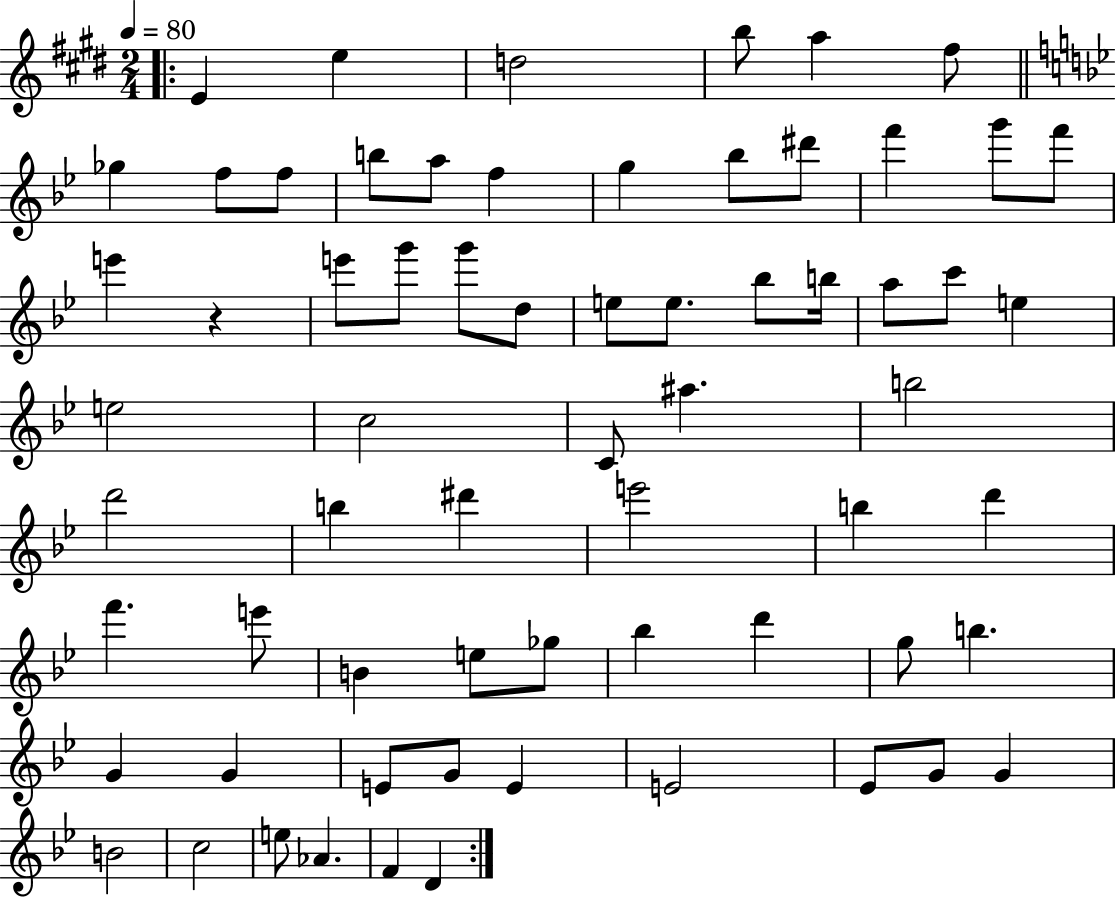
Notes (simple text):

E4/q E5/q D5/h B5/e A5/q F#5/e Gb5/q F5/e F5/e B5/e A5/e F5/q G5/q Bb5/e D#6/e F6/q G6/e F6/e E6/q R/q E6/e G6/e G6/e D5/e E5/e E5/e. Bb5/e B5/s A5/e C6/e E5/q E5/h C5/h C4/e A#5/q. B5/h D6/h B5/q D#6/q E6/h B5/q D6/q F6/q. E6/e B4/q E5/e Gb5/e Bb5/q D6/q G5/e B5/q. G4/q G4/q E4/e G4/e E4/q E4/h Eb4/e G4/e G4/q B4/h C5/h E5/e Ab4/q. F4/q D4/q